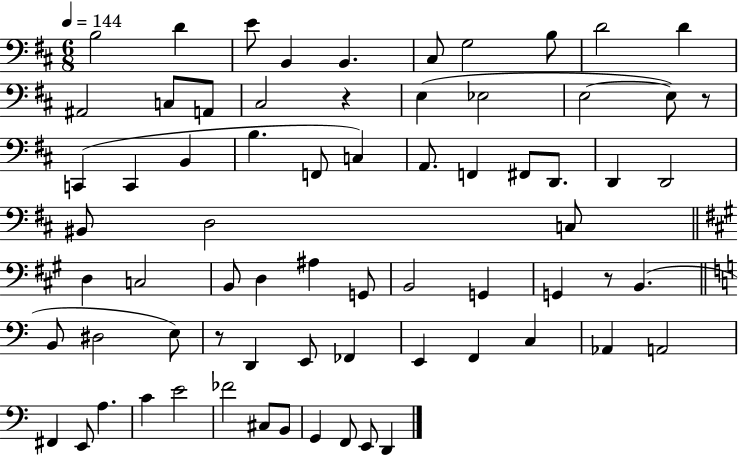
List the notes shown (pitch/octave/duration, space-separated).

B3/h D4/q E4/e B2/q B2/q. C#3/e G3/h B3/e D4/h D4/q A#2/h C3/e A2/e C#3/h R/q E3/q Eb3/h E3/h E3/e R/e C2/q C2/q B2/q B3/q. F2/e C3/q A2/e. F2/q F#2/e D2/e. D2/q D2/h B#2/e D3/h C3/e D3/q C3/h B2/e D3/q A#3/q G2/e B2/h G2/q G2/q R/e B2/q. B2/e D#3/h E3/e R/e D2/q E2/e Fb2/q E2/q F2/q C3/q Ab2/q A2/h F#2/q E2/e A3/q. C4/q E4/h Fb4/h C#3/e B2/e G2/q F2/e E2/e D2/q